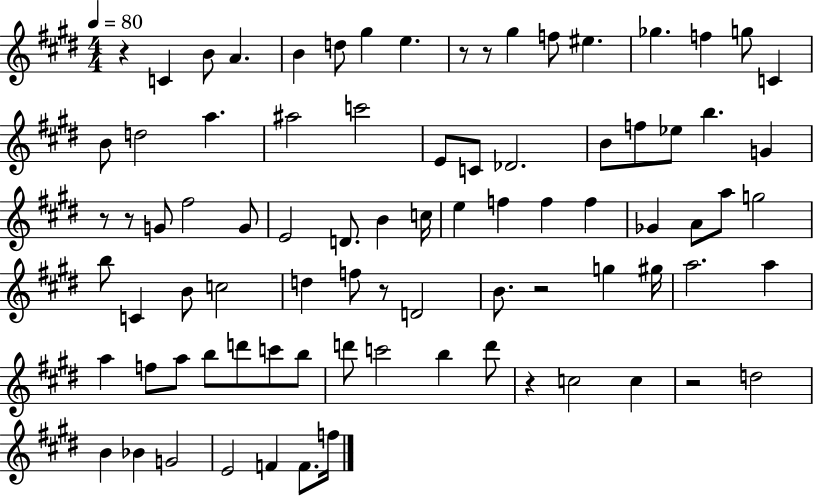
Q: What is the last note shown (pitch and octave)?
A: F5